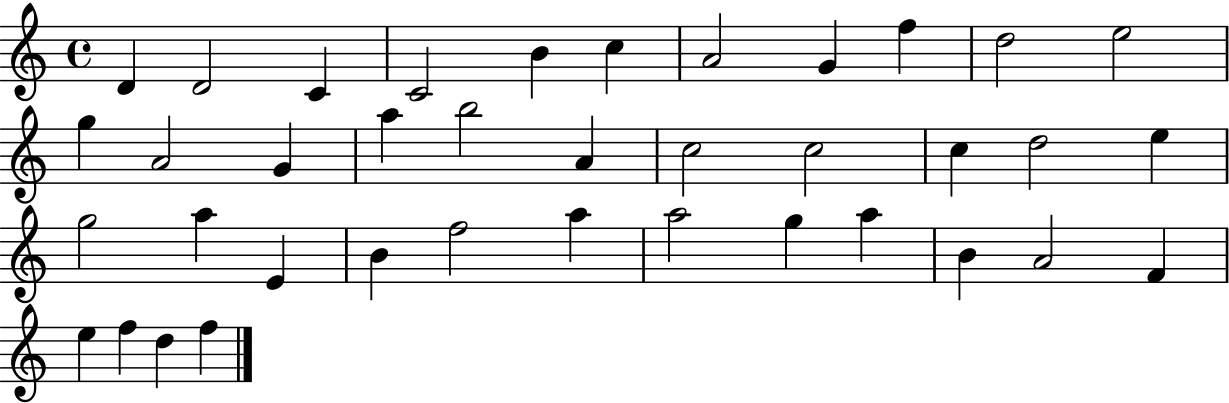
D4/q D4/h C4/q C4/h B4/q C5/q A4/h G4/q F5/q D5/h E5/h G5/q A4/h G4/q A5/q B5/h A4/q C5/h C5/h C5/q D5/h E5/q G5/h A5/q E4/q B4/q F5/h A5/q A5/h G5/q A5/q B4/q A4/h F4/q E5/q F5/q D5/q F5/q